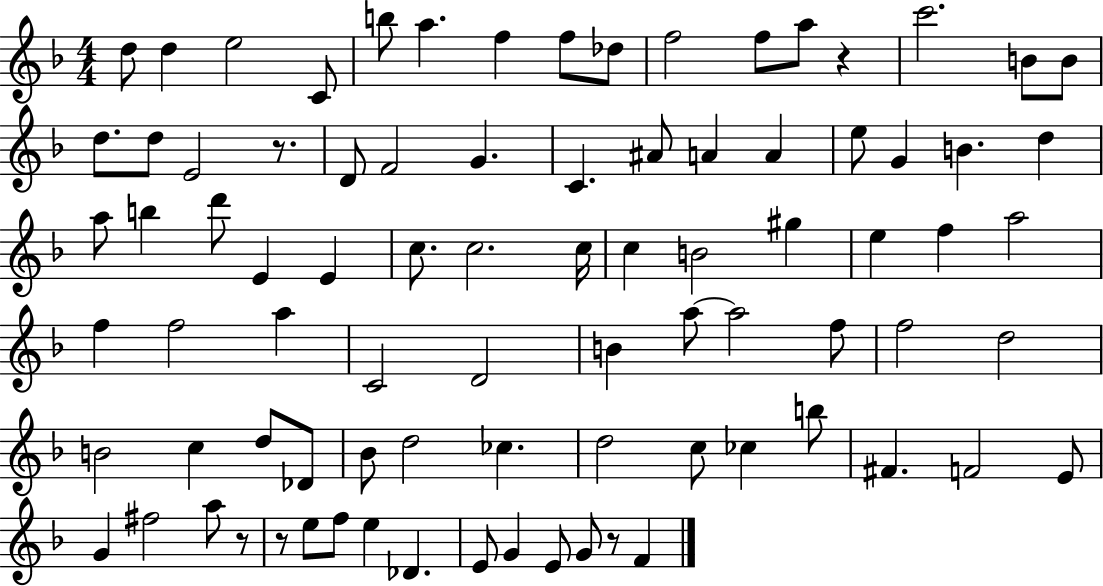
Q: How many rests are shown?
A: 5